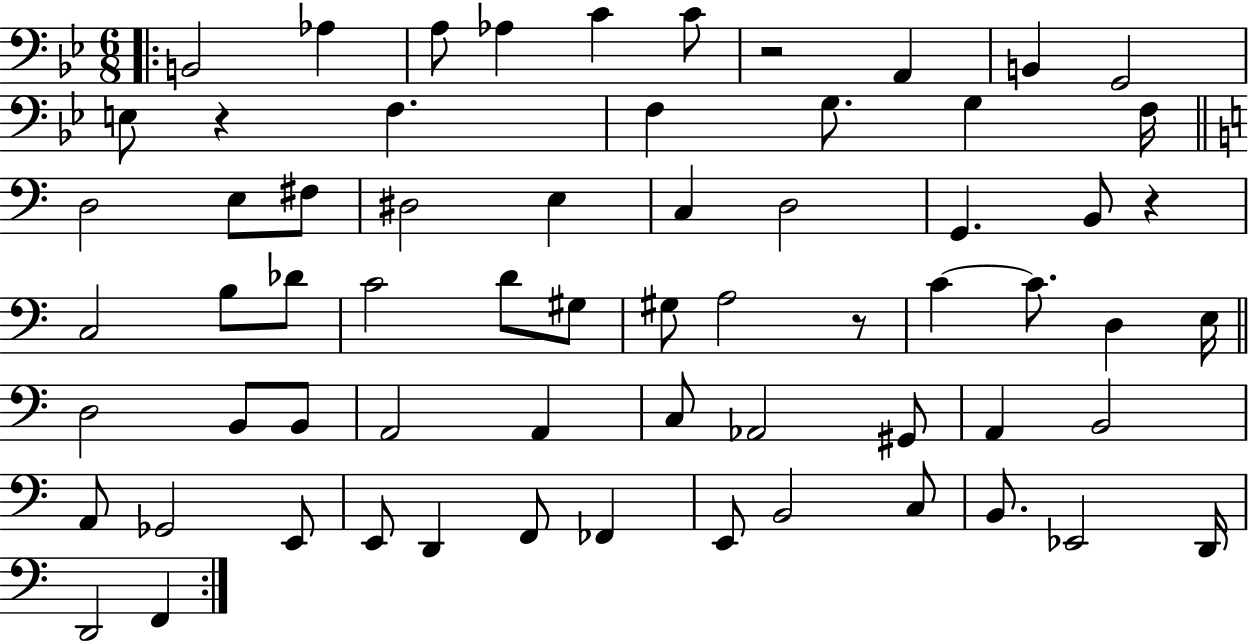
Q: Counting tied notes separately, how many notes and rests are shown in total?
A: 65